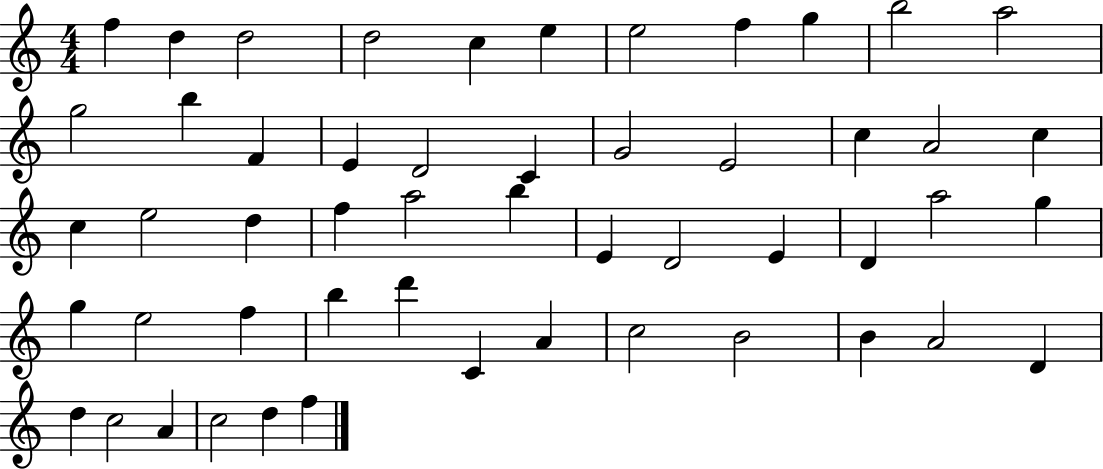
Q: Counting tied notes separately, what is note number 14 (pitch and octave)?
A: F4